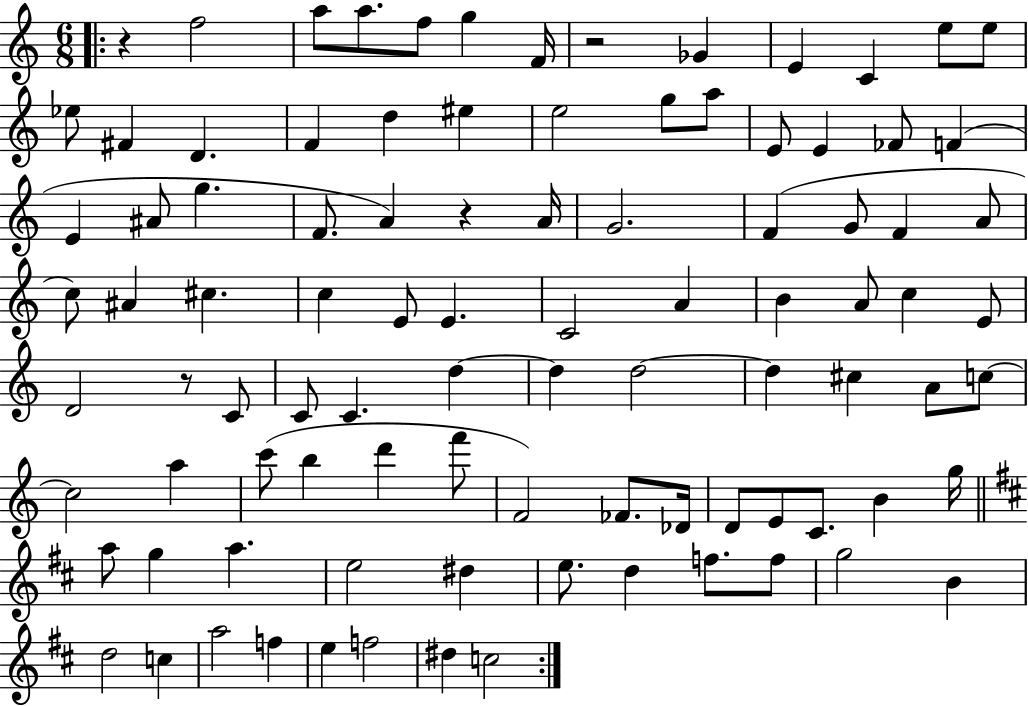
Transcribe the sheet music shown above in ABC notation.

X:1
T:
M:6/8
L:1/8
K:C
|: z2 f4 | a a3/2 f g2 F/2 | z4 _G2 | E2 C2 e e |
_e ^F2 D3 | F2 d2 ^e2 | e4 g a | E E2 _F (=F2 |
E2 ^A g3 | F3/2 A2) z2 A/2 | G6 | (F2 G F2 A |
c) ^A2 ^c3 | c2 E E3 | C4 A2 | B2 A c2 E |
D4 z C | C C3 d2- | d2 d4- | d2 ^c2 A =c- |
c4 a2 | (c' b2 d'2 f' | F4) _F3/2 _D/2 | D E C3/2 B2 g/2 ||
K:D
a g2 a3 | e4 ^d2 | e3/2 d2 =f3/2 =f | g4 B2 |
d4 =c2 | a4 =f2 | e2 =f4 | ^d2 =c4 :|